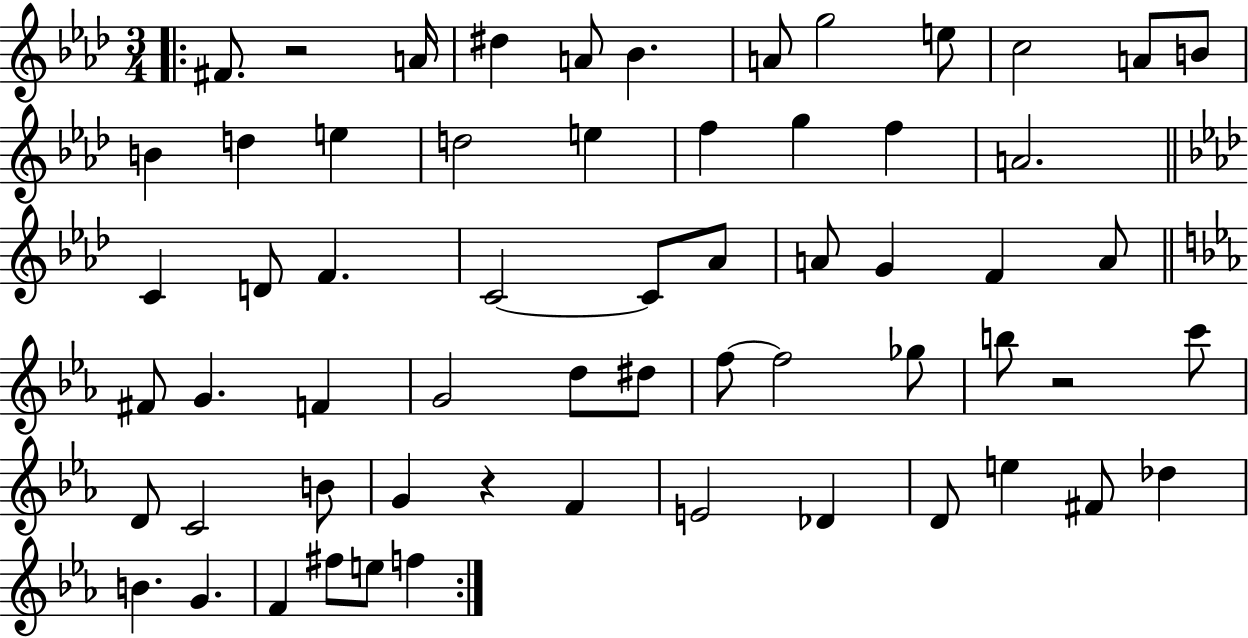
{
  \clef treble
  \numericTimeSignature
  \time 3/4
  \key aes \major
  \repeat volta 2 { \bar ".|:" fis'8. r2 a'16 | dis''4 a'8 bes'4. | a'8 g''2 e''8 | c''2 a'8 b'8 | \break b'4 d''4 e''4 | d''2 e''4 | f''4 g''4 f''4 | a'2. | \break \bar "||" \break \key aes \major c'4 d'8 f'4. | c'2~ c'8 aes'8 | a'8 g'4 f'4 a'8 | \bar "||" \break \key ees \major fis'8 g'4. f'4 | g'2 d''8 dis''8 | f''8~ f''2 ges''8 | b''8 r2 c'''8 | \break d'8 c'2 b'8 | g'4 r4 f'4 | e'2 des'4 | d'8 e''4 fis'8 des''4 | \break b'4. g'4. | f'4 fis''8 e''8 f''4 | }
}